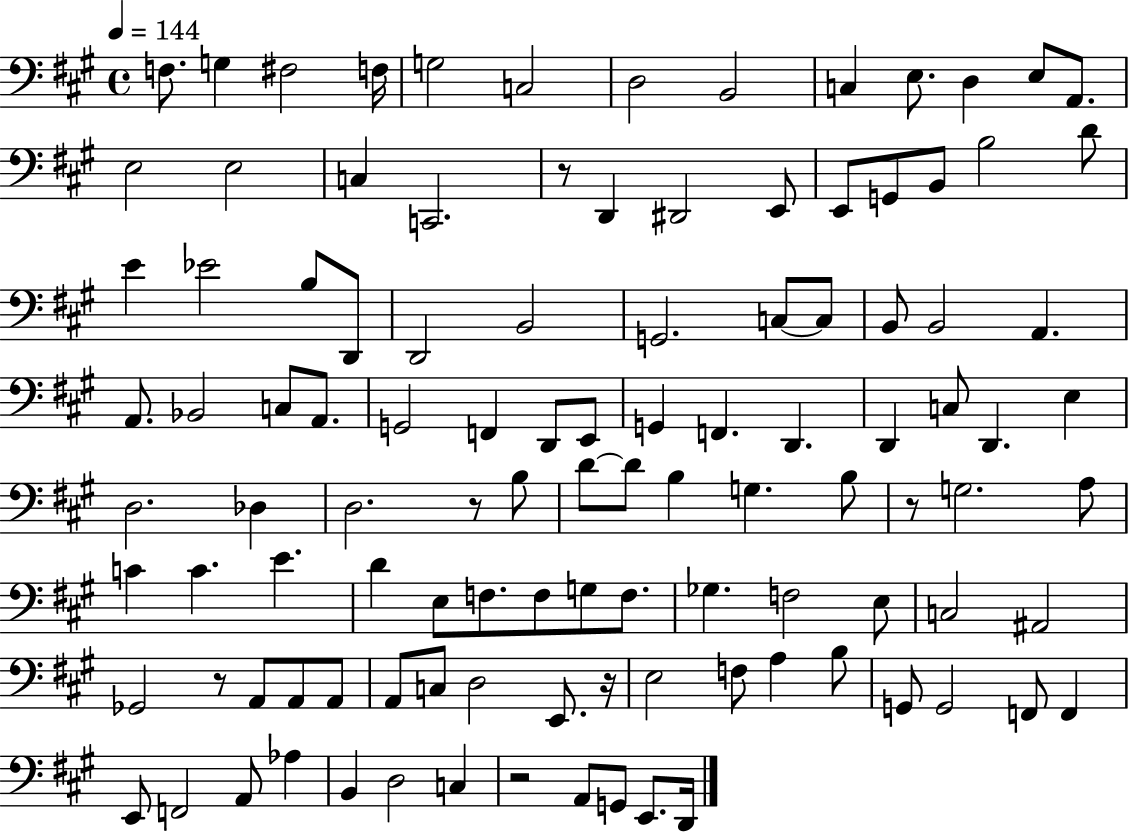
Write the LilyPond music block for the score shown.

{
  \clef bass
  \time 4/4
  \defaultTimeSignature
  \key a \major
  \tempo 4 = 144
  f8. g4 fis2 f16 | g2 c2 | d2 b,2 | c4 e8. d4 e8 a,8. | \break e2 e2 | c4 c,2. | r8 d,4 dis,2 e,8 | e,8 g,8 b,8 b2 d'8 | \break e'4 ees'2 b8 d,8 | d,2 b,2 | g,2. c8~ c8 | b,8 b,2 a,4. | \break a,8. bes,2 c8 a,8. | g,2 f,4 d,8 e,8 | g,4 f,4. d,4. | d,4 c8 d,4. e4 | \break d2. des4 | d2. r8 b8 | d'8~ d'8 b4 g4. b8 | r8 g2. a8 | \break c'4 c'4. e'4. | d'4 e8 f8. f8 g8 f8. | ges4. f2 e8 | c2 ais,2 | \break ges,2 r8 a,8 a,8 a,8 | a,8 c8 d2 e,8. r16 | e2 f8 a4 b8 | g,8 g,2 f,8 f,4 | \break e,8 f,2 a,8 aes4 | b,4 d2 c4 | r2 a,8 g,8 e,8. d,16 | \bar "|."
}